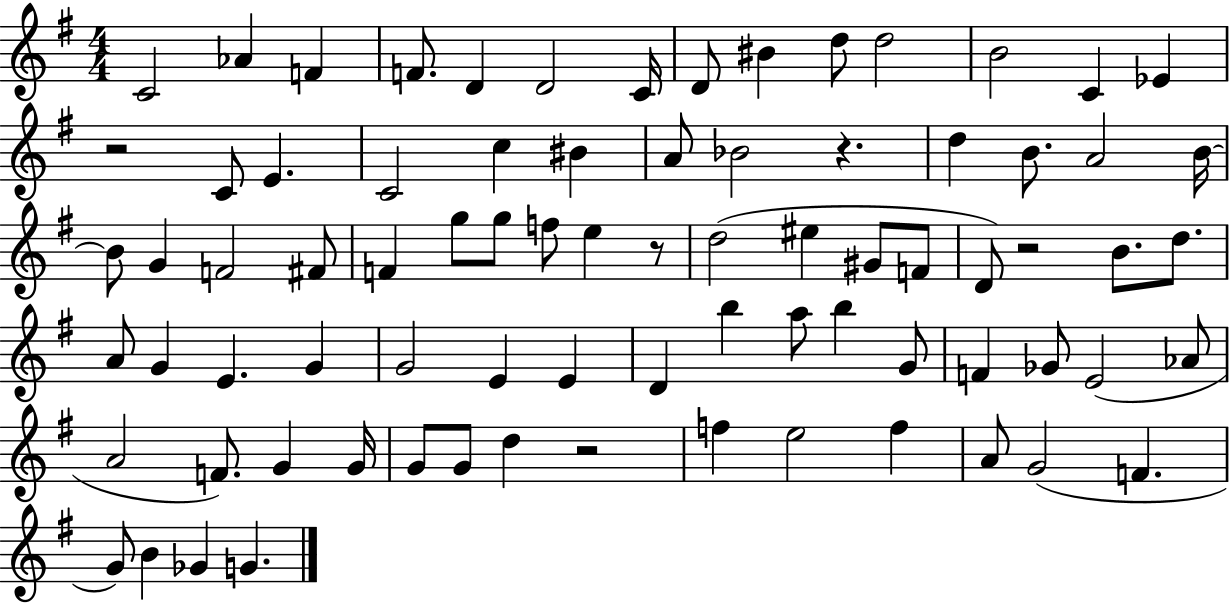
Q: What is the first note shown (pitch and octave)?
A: C4